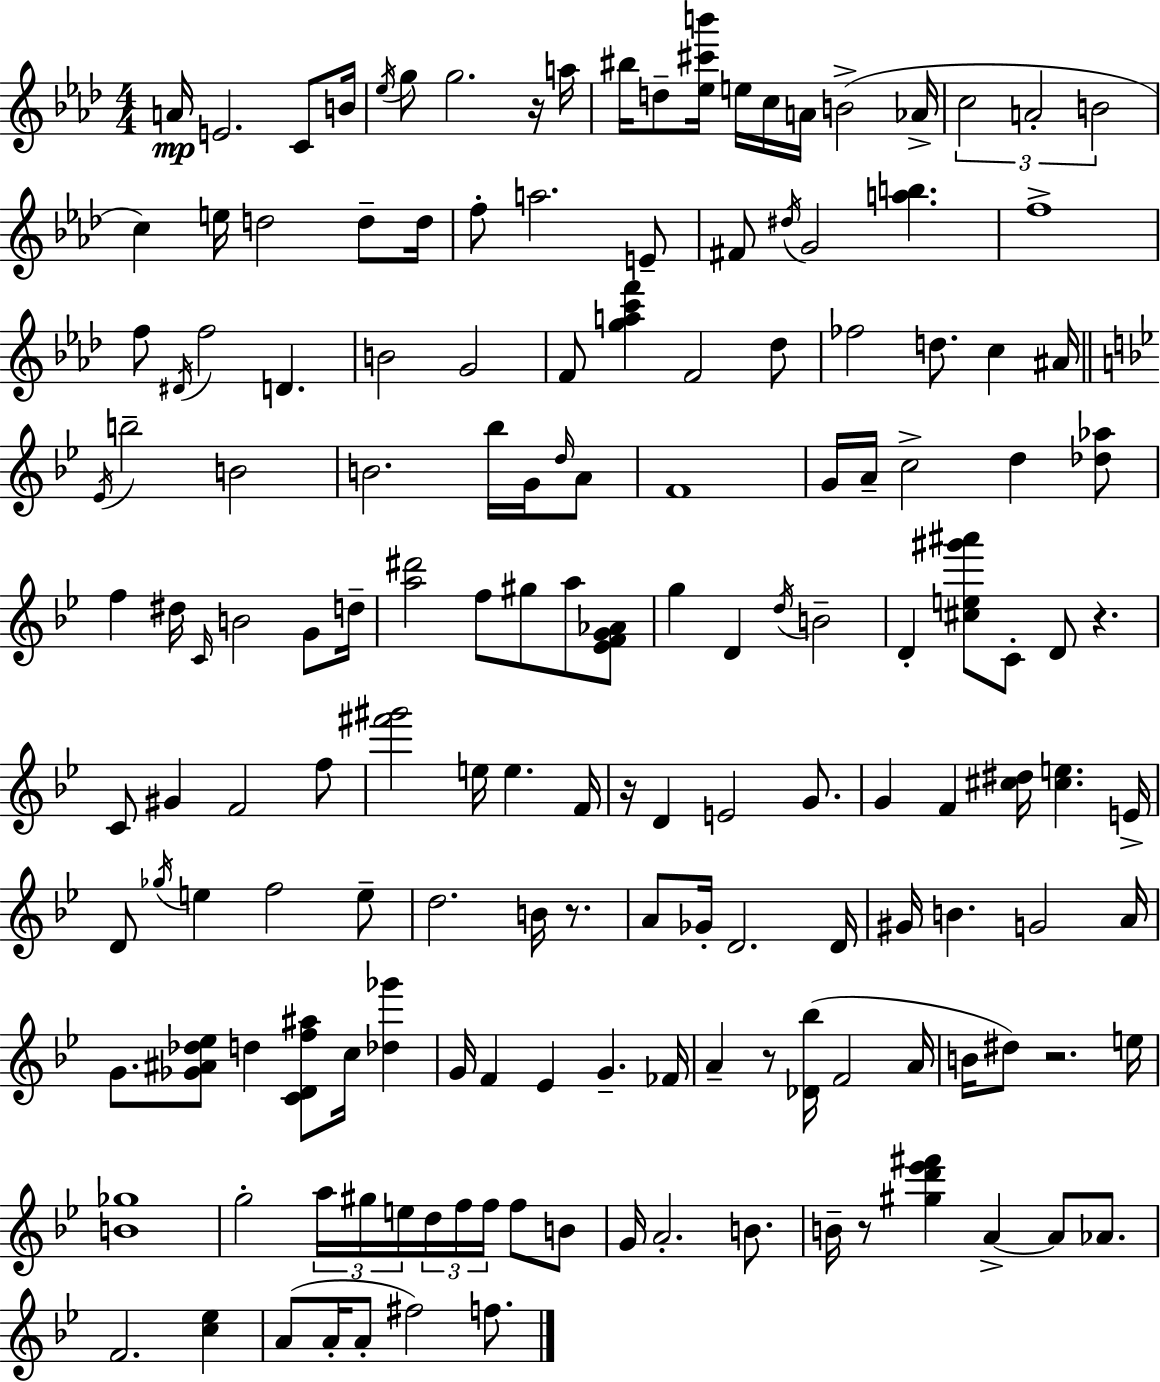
{
  \clef treble
  \numericTimeSignature
  \time 4/4
  \key aes \major
  a'16\mp e'2. c'8 b'16 | \acciaccatura { ees''16 } g''8 g''2. r16 a''16 | bis''16 d''8-- <ees'' cis''' b'''>16 e''16 c''16 a'16 b'2->( aes'16-> | \tuplet 3/2 { c''2 a'2-. b'2 } | \break c''4) e''16 d''2 d''8-- d''16 | f''8-. a''2. e'8-- | fis'8 \acciaccatura { dis''16 } g'2 <a'' b''>4. | f''1-> | \break f''8 \acciaccatura { dis'16 } f''2 d'4. | b'2 g'2 | f'8 <g'' a'' c''' f'''>4 f'2 des''8 | fes''2 d''8. c''4 ais'16 | \break \bar "||" \break \key bes \major \acciaccatura { ees'16 } b''2-- b'2 | b'2. bes''16 g'16 \grace { d''16 } a'8 | f'1 | g'16 a'16-- c''2-> d''4 <des'' aes''>8 | \break f''4 dis''16 \grace { c'16 } b'2 g'8 d''16-- | <a'' dis'''>2 f''8 gis''8 a''8 <ees' f' g' aes'>8 | g''4 d'4 \acciaccatura { d''16 } b'2-- | d'4-. <cis'' e'' gis''' ais'''>8 c'8-. d'8 r4. | \break c'8 gis'4 f'2 f''8 | <fis''' gis'''>2 e''16 e''4. f'16 | r16 d'4 e'2 g'8. | g'4 f'4 <cis'' dis''>16 <cis'' e''>4. e'16-> | \break d'8 \acciaccatura { ges''16 } e''4 f''2 e''8-- | d''2. b'16 r8. | a'8 ges'16-. d'2. d'16 | gis'16 b'4. g'2 a'16 | \break g'8. <ges' ais' des'' ees''>8 d''4 <c' d' f'' ais''>8 c''16 <des'' ges'''>4 | g'16 f'4 ees'4 g'4.-- fes'16 | a'4-- r8 <des' bes''>16( f'2 a'16 | b'16 dis''8) r2. e''16 | \break <b' ges''>1 | g''2-. \tuplet 3/2 { a''16 gis''16 e''16 } \tuplet 3/2 { d''16 f''16 f''16 } f''8 b'8 | g'16 a'2.-. b'8. | b'16-- r8 <gis'' d''' ees''' fis'''>4 a'4->~ a'8 aes'8. | \break f'2. <c'' ees''>4 | a'8( a'16-. a'8-. fis''2) f''8. | \bar "|."
}